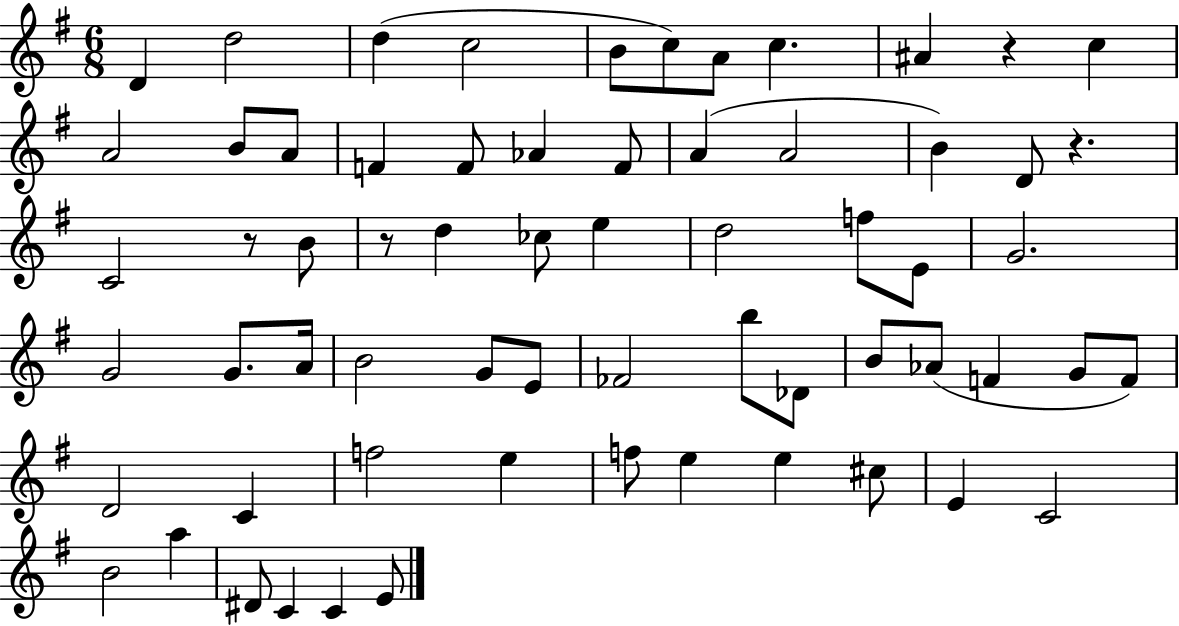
{
  \clef treble
  \numericTimeSignature
  \time 6/8
  \key g \major
  d'4 d''2 | d''4( c''2 | b'8 c''8) a'8 c''4. | ais'4 r4 c''4 | \break a'2 b'8 a'8 | f'4 f'8 aes'4 f'8 | a'4( a'2 | b'4) d'8 r4. | \break c'2 r8 b'8 | r8 d''4 ces''8 e''4 | d''2 f''8 e'8 | g'2. | \break g'2 g'8. a'16 | b'2 g'8 e'8 | fes'2 b''8 des'8 | b'8 aes'8( f'4 g'8 f'8) | \break d'2 c'4 | f''2 e''4 | f''8 e''4 e''4 cis''8 | e'4 c'2 | \break b'2 a''4 | dis'8 c'4 c'4 e'8 | \bar "|."
}